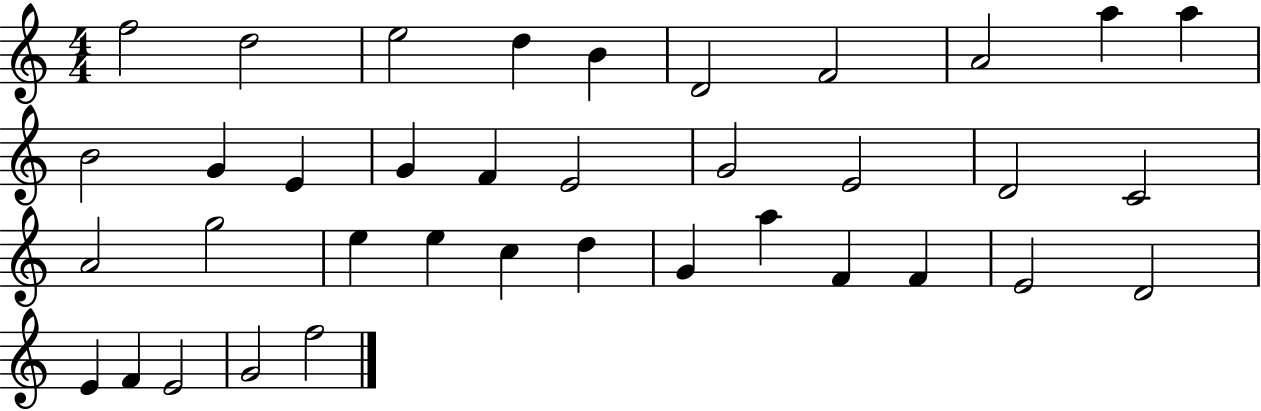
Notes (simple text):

F5/h D5/h E5/h D5/q B4/q D4/h F4/h A4/h A5/q A5/q B4/h G4/q E4/q G4/q F4/q E4/h G4/h E4/h D4/h C4/h A4/h G5/h E5/q E5/q C5/q D5/q G4/q A5/q F4/q F4/q E4/h D4/h E4/q F4/q E4/h G4/h F5/h